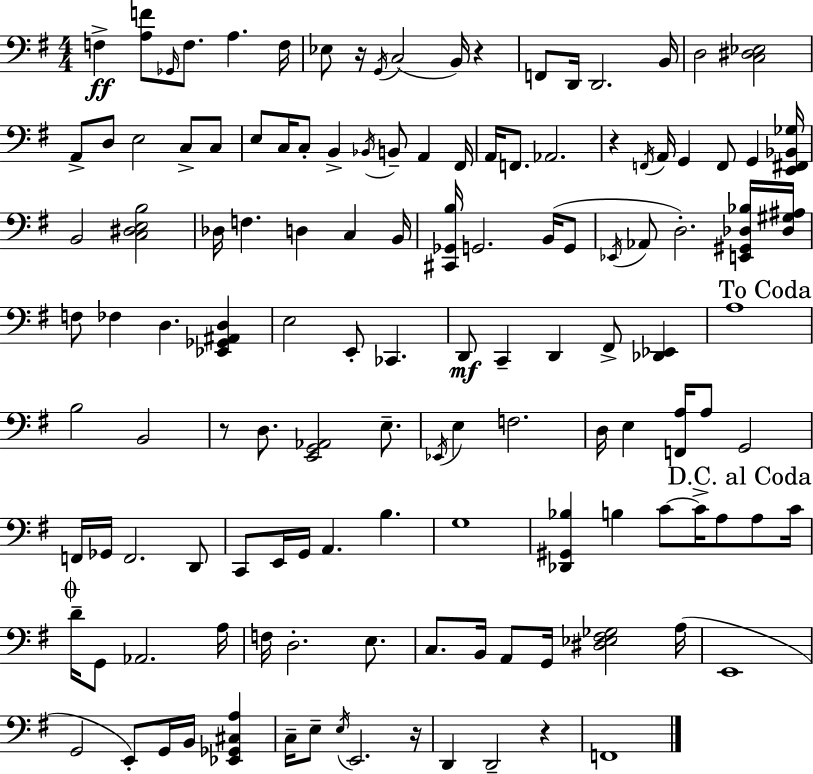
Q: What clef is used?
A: bass